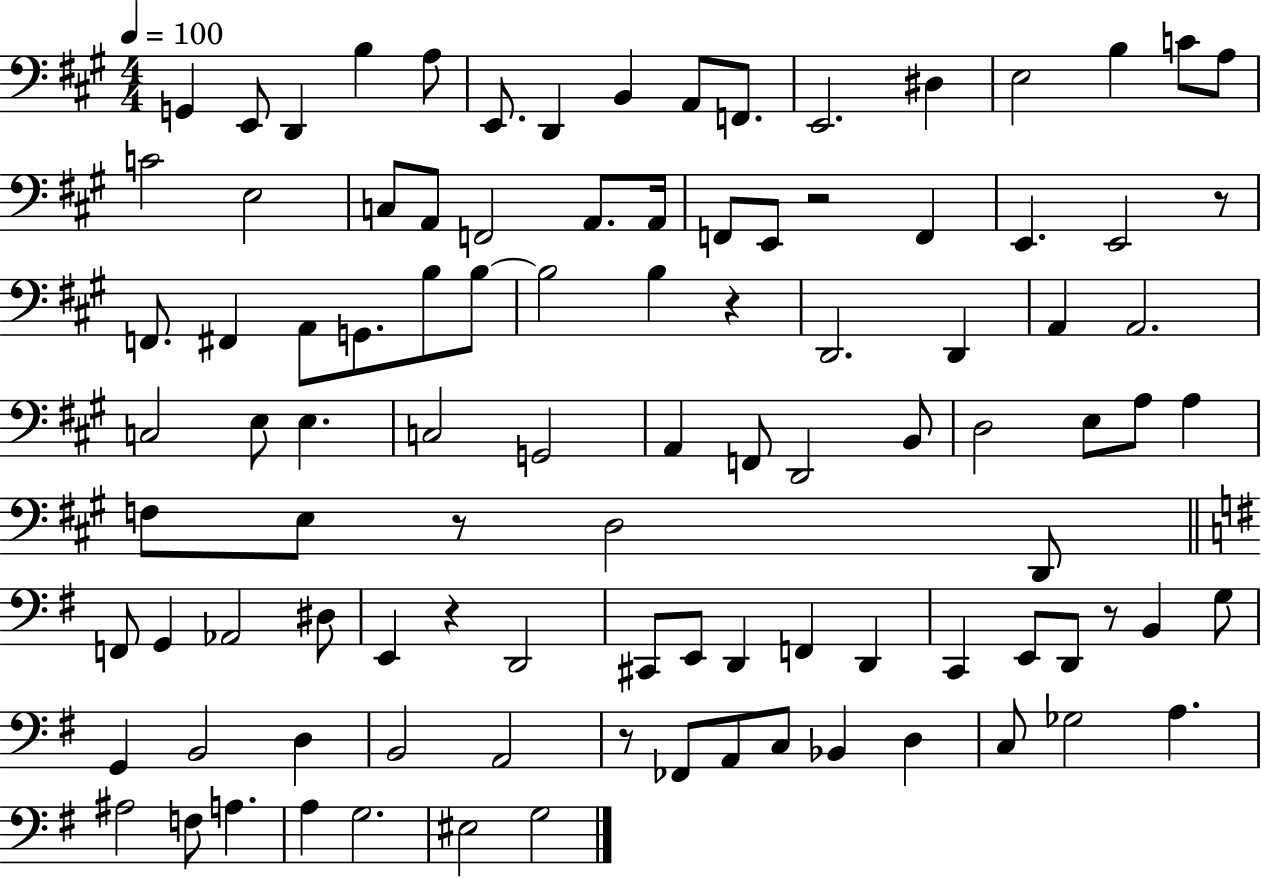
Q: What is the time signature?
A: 4/4